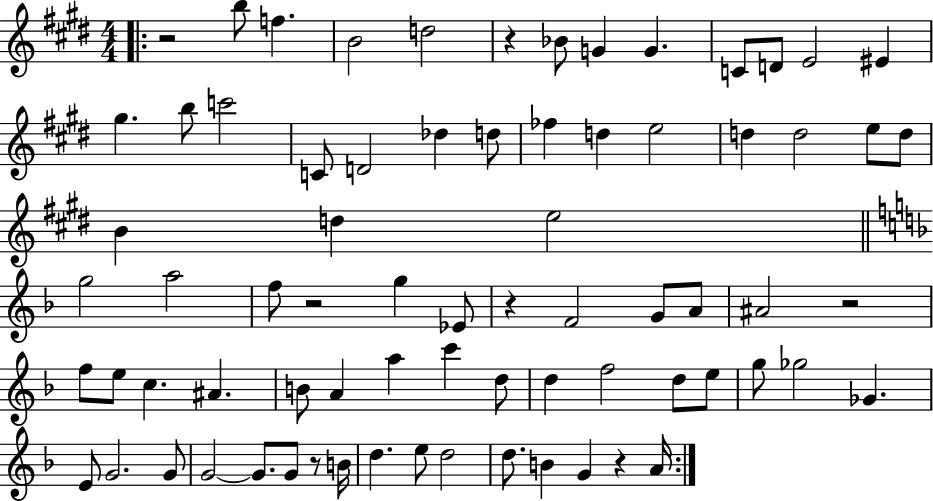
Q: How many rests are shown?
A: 7